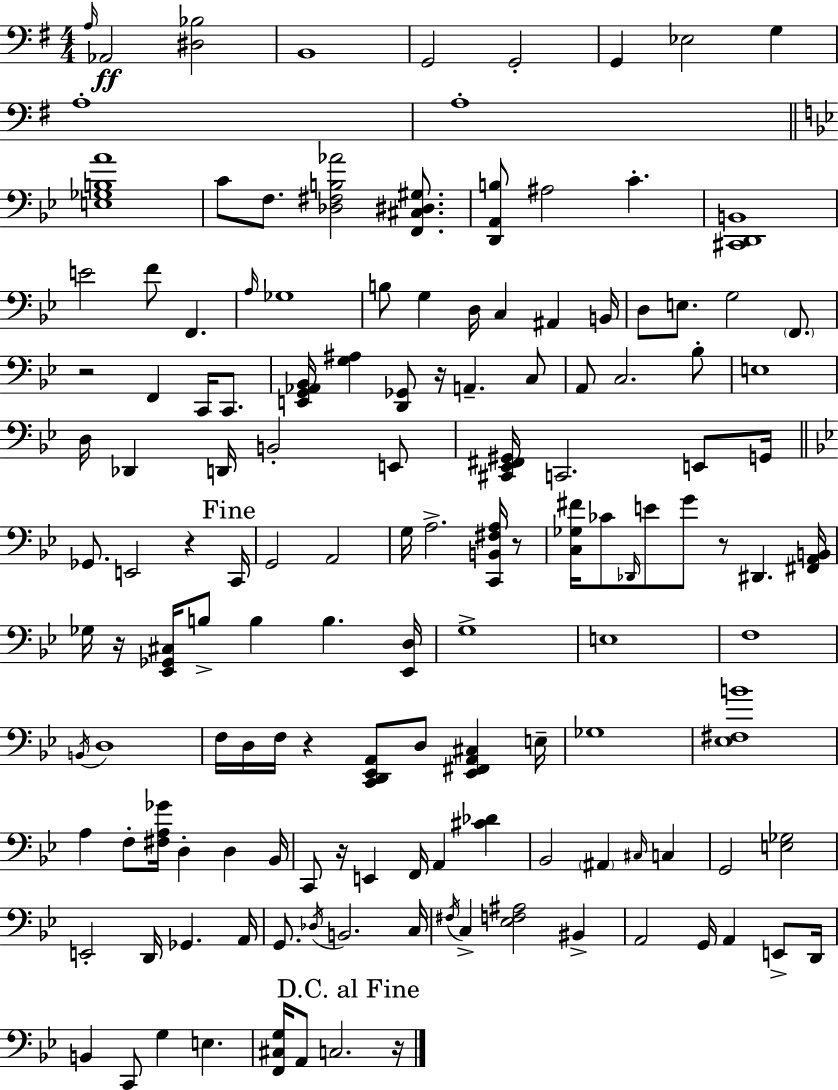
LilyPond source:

{
  \clef bass
  \numericTimeSignature
  \time 4/4
  \key e \minor
  \grace { a16 }\ff aes,2 <dis bes>2 | b,1 | g,2 g,2-. | g,4 ees2 g4 | \break a1-. | a1-. | \bar "||" \break \key g \minor <e ges b a'>1 | c'8 f8. <des fis b aes'>2 <f, cis dis gis>8. | <d, a, b>8 ais2 c'4.-. | <cis, d, b,>1 | \break e'2 f'8 f,4. | \grace { a16 } ges1 | b8 g4 d16 c4 ais,4 b,16 | d8 e8. g2 \parenthesize f,8. | \break r2 f,4 c,16 c,8. | <e, g, aes, bes,>16 <g ais>4 <d, ges,>8 r16 a,4.-- c8 | a,8 c2. bes8-. | e1 | \break d16 des,4 d,16 b,2-. e,8 | <cis, ees, fis, gis,>16 c,2. e,8 g,16 | \bar "||" \break \key g \minor ges,8. e,2 r4 c,16 | \once \override Score.RehearsalMark.break-visibility = #begin-of-line-invisible \once \override Score.RehearsalMark.self-alignment-X = #RIGHT \mark "Fine" g,2 a,2 | g16 a2.-> <c, b, fis a>16 r8 | <c ges fis'>16 ces'8 \grace { des,16 } e'8 g'8 r8 dis,4. <fis, a, b,>16 | \break ges16 r16 <ees, ges, cis>16 b8-> b4 b4. <ees, d>16 | g1-> | e1 | f1 | \break \acciaccatura { b,16 } d1 | f16 d16 f16 r4 <c, d, ees, a,>8 d8 <ees, fis, a, cis>4 e16-- | ges1 | <ees fis b'>1 | \break a4 f8-. <fis a ges'>16 d4-. d4 bes,16 | c,8 r16 e,4 f,16 a,4 <cis' des'>4 | bes,2 \parenthesize ais,4 \grace { cis16 } c4 | g,2 <e ges>2 | \break e,2-. d,16 ges,4. a,16 | g,8. \acciaccatura { des16 } b,2. c16 | \acciaccatura { fis16 } c4-> <ees f ais>2 bis,4-> | a,2 g,16 a,4 e,8-> d,16 | \break b,4 c,8 g4 e4. | <f, cis g>16 a,8 c2. r16 | \once \override Score.RehearsalMark.break-visibility = #begin-of-line-invisible \once \override Score.RehearsalMark.self-alignment-X = #RIGHT \mark "D.C. al Fine" \bar "|."
}